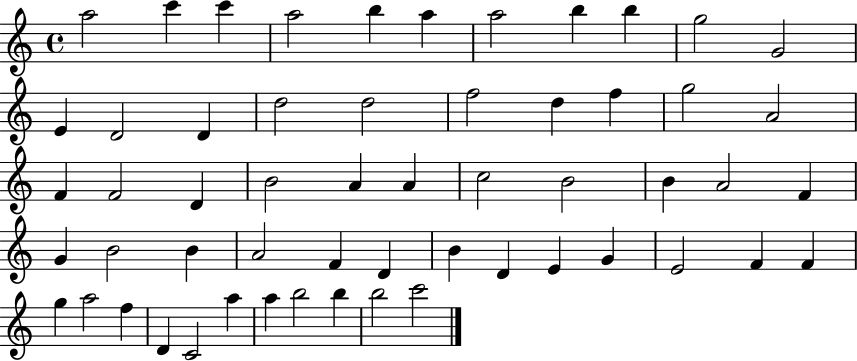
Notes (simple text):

A5/h C6/q C6/q A5/h B5/q A5/q A5/h B5/q B5/q G5/h G4/h E4/q D4/h D4/q D5/h D5/h F5/h D5/q F5/q G5/h A4/h F4/q F4/h D4/q B4/h A4/q A4/q C5/h B4/h B4/q A4/h F4/q G4/q B4/h B4/q A4/h F4/q D4/q B4/q D4/q E4/q G4/q E4/h F4/q F4/q G5/q A5/h F5/q D4/q C4/h A5/q A5/q B5/h B5/q B5/h C6/h